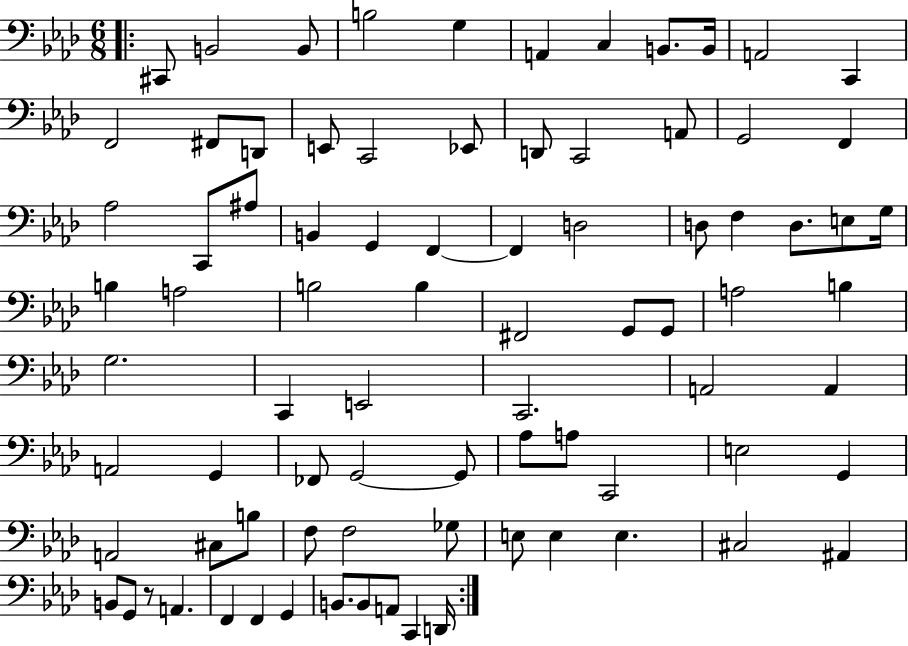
C#2/e B2/h B2/e B3/h G3/q A2/q C3/q B2/e. B2/s A2/h C2/q F2/h F#2/e D2/e E2/e C2/h Eb2/e D2/e C2/h A2/e G2/h F2/q Ab3/h C2/e A#3/e B2/q G2/q F2/q F2/q D3/h D3/e F3/q D3/e. E3/e G3/s B3/q A3/h B3/h B3/q F#2/h G2/e G2/e A3/h B3/q G3/h. C2/q E2/h C2/h. A2/h A2/q A2/h G2/q Fb2/e G2/h G2/e Ab3/e A3/e C2/h E3/h G2/q A2/h C#3/e B3/e F3/e F3/h Gb3/e E3/e E3/q E3/q. C#3/h A#2/q B2/e G2/e R/e A2/q. F2/q F2/q G2/q B2/e. B2/e A2/e C2/q D2/s